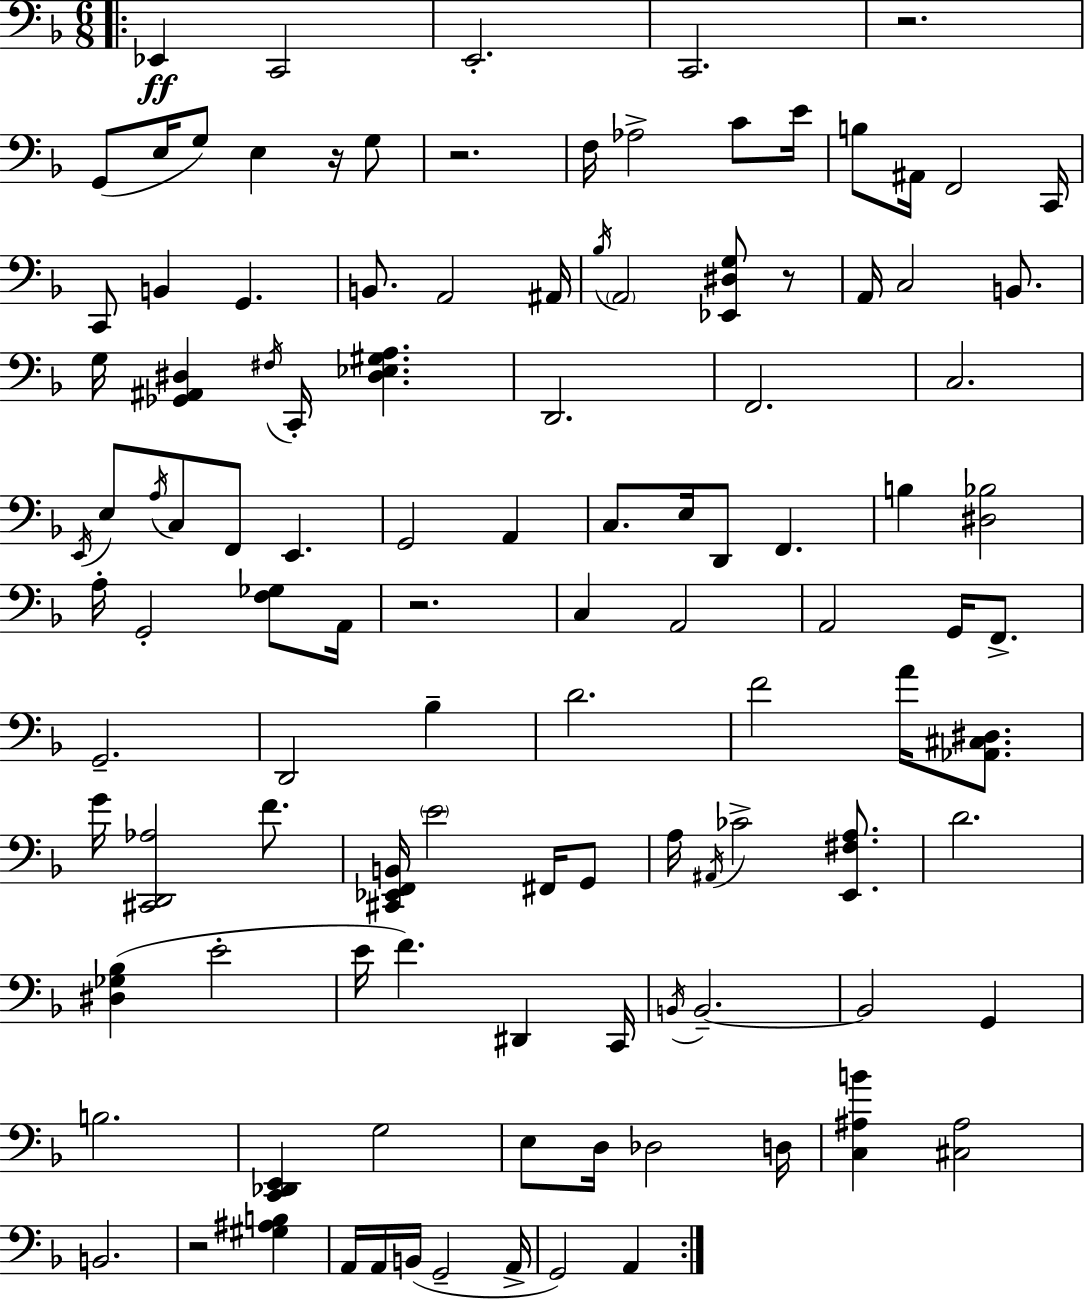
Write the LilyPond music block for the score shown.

{
  \clef bass
  \numericTimeSignature
  \time 6/8
  \key d \minor
  \repeat volta 2 { \bar ".|:" ees,4\ff c,2 | e,2.-. | c,2. | r2. | \break g,8( e16 g8) e4 r16 g8 | r2. | f16 aes2-> c'8 e'16 | b8 ais,16 f,2 c,16 | \break c,8 b,4 g,4. | b,8. a,2 ais,16 | \acciaccatura { bes16 } \parenthesize a,2 <ees, dis g>8 r8 | a,16 c2 b,8. | \break g16 <ges, ais, dis>4 \acciaccatura { fis16 } c,16-. <dis ees gis a>4. | d,2. | f,2. | c2. | \break \acciaccatura { e,16 } e8 \acciaccatura { a16 } c8 f,8 e,4. | g,2 a,4 | c8. e16 d,8 f,4. | b4 <dis bes>2 | \break a16-. g,2-. <f ges>8 a,16 | r2. | c4 a,2 | a,2 g,16 f,8.-> | \break g,2.-- | d,2 bes4-- | d'2. | f'2 a'16 <aes, cis dis>8. | \break g'16 <cis, d, aes>2 f'8. | <cis, ees, f, b,>16 \parenthesize e'2 fis,16 g,8 | a16 \acciaccatura { ais,16 } ces'2-> <e, fis a>8. | d'2. | \break <dis ges bes>4( e'2-. | e'16 f'4.) dis,4 c,16 | \acciaccatura { b,16 } b,2.--~ | b,2 g,4 | \break b2. | <c, des, e,>4 g2 | e8 d16 des2 d16 | <c ais b'>4 <cis ais>2 | \break b,2. | r2 <gis ais b>4 | a,16 a,16 b,16( g,2-- a,16-> | g,2) a,4 | \break }
}